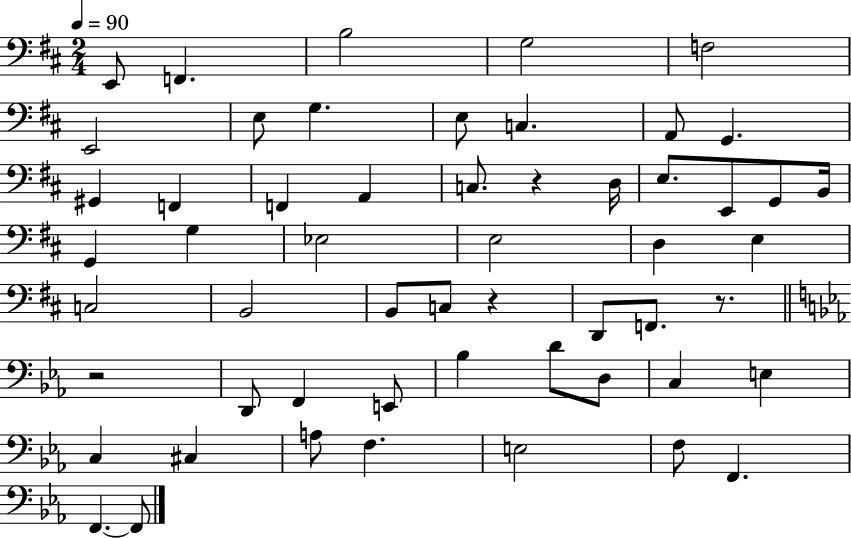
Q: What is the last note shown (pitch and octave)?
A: F2